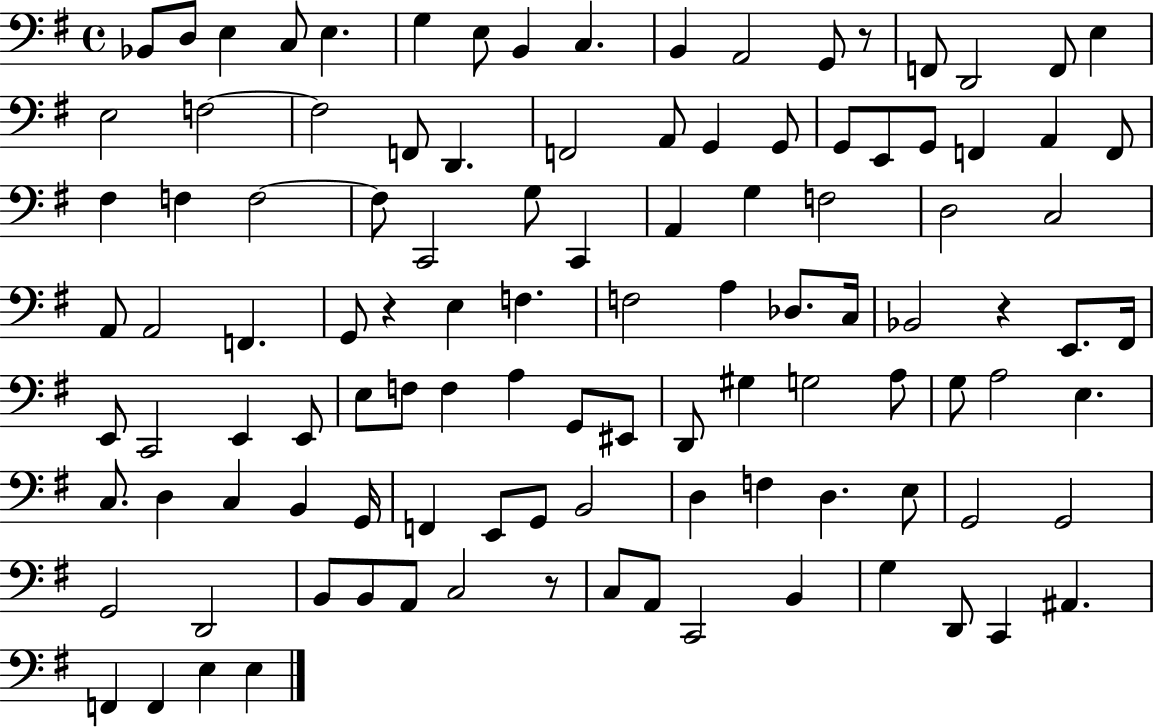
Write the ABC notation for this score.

X:1
T:
M:C
L:1/8
K:G clef=bass
_B,, D, E,2 C, E,3 | G,2 E, B,,2 C,3 | B,,2 A,,4 G,, z | =F,, D,,4 =F,, E,2 |
E,4 =F,4- | =F,4 =F,, D,,3 | =F,,4 A,, G,,2 G,, | G,, E,, G,, =F,,2 A,,2 =F,, |
F,2 =F,2 =F,4- | =F, C,,4 G, C,,2 | A,,2 G,2 =F,4 | D,4 C,4 |
A,, A,,4 =F,,3 | G,, z2 E,2 =F,3 | =F,4 A,2 _D,3/2 C,/2 | _B,,4 z2 E,,3/2 F,,/2 |
E,, C,,4 E,,2 E,, | E, =F, =F,2 A,2 G,, ^E,, | D,, ^G,2 =G,4 A, | G, A,4 E,3 |
C,3/2 D,2 C,2 B,,2 G,,/2 | =F,,2 E,, G,, B,,4 | D,2 =F,2 D,3 E, | G,,4 G,,4 |
G,,4 D,,4 | B,, B,, A,, C,4 z | C, A,, C,,4 B,,2 | G,2 D,, C,,2 ^A,,3 |
=F,,2 =F,,2 E,2 E,2 |]